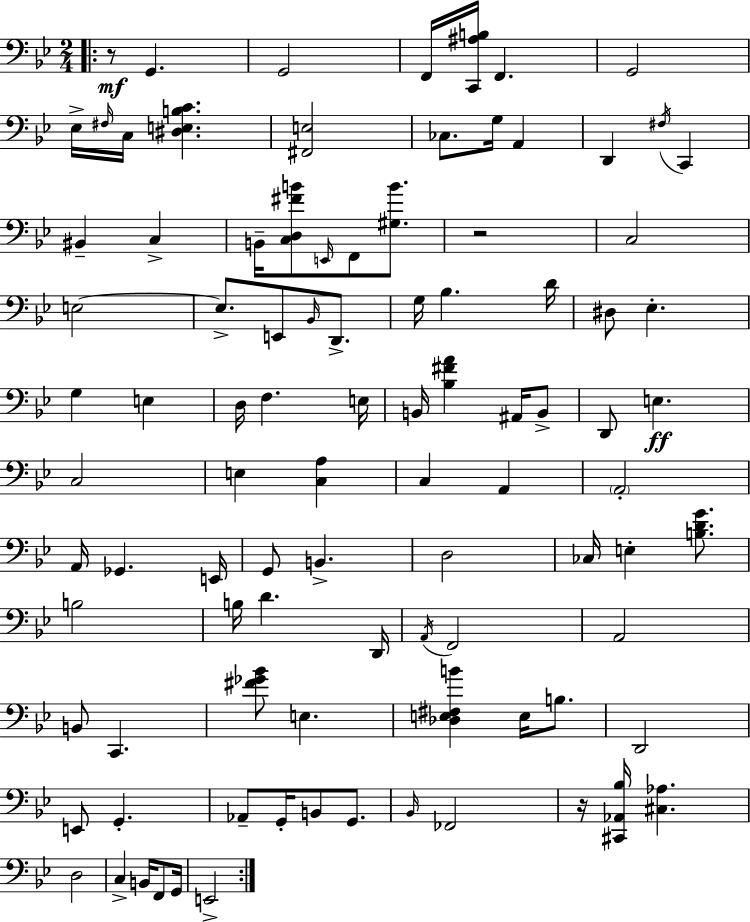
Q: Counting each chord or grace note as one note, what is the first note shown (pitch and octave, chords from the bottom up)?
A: G2